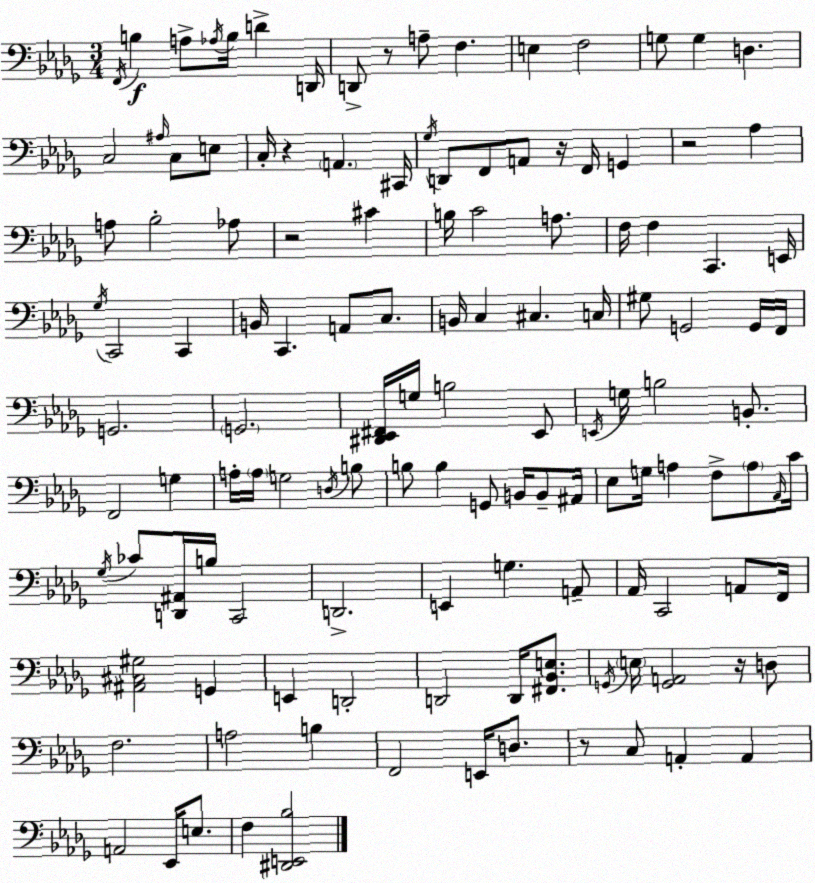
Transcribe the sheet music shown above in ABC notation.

X:1
T:
M:3/4
L:1/8
K:Bbm clef=bass
{/F,,/2} !f!=B,2 !accent!=A, {/_A,/2} =B,/2 !accent!=D2 =D,,/2 | !accent!=D,, z !tenuto!=A, F,3 | =E,2 F,4 | =G, =G,2 =D,3 |
C,4 {^A,/2} C, =E, | .C,/2 z2 =A,,3 ^C,,/2 | {/G,/2} =D,, F,, =A,, z/2 F,,/2 =G,,2 | z4 A,2 |
=A, .B,4 _A, | z4 ^C2 | =B,/2 C4 =A,3/2 | F,/2 F,2 C,,3 =E,,/2 |
{/G,/2} C,,4 C,,2 | =B,,/2 C,,3 =A,, C,3/2 | =B,,/2 C,2 ^C,3 =C,/2 | ^G, =G,,4 =G,,/2 F,,/2 |
=G,,6 | =G,,6 | [^D,,E,,^F,,]/2 =G,/2 =B,4 E,, | {/=E,,/2} =G,/2 =B,4 .=B,,3/2 |
F,,4 =G,2 | .=A,/2 =A,/2 =G,4 {/=D,/2} =B, | =B, =B,2 =G,, =B,,/2 !tenuto!=B,, ^A,,/2 | E, =G,/2 =A,2 !accent!F, =A, {_A,,/2} C/2 |
{/G,/2} _C [=D,,^A,,]/2 =B,/2 =C,,4 | !accent!=D,,6 | =E,,2 =G,3 !tenuto!=A,, | A,,/2 C,,4 =A,, F,,/2 |
[^A,,^C,^G,]4 =G,,2 | =E,,2 .=D,,4 | =D,,4 =D,,/2 [^F,,B,,=E,]3/2 | {/=G,,/2} =E,/2 [=G,,=A,,]4 z/2 =D, |
F,6 | =A,4 =B,2 | F,,4 =E,,/2 =D,3/2 | z C, .=A,,2 =A,,2 |
=A,,4 E,,/2 =E,3/2 | F,2 [^D,,=E,,B,]4 |]